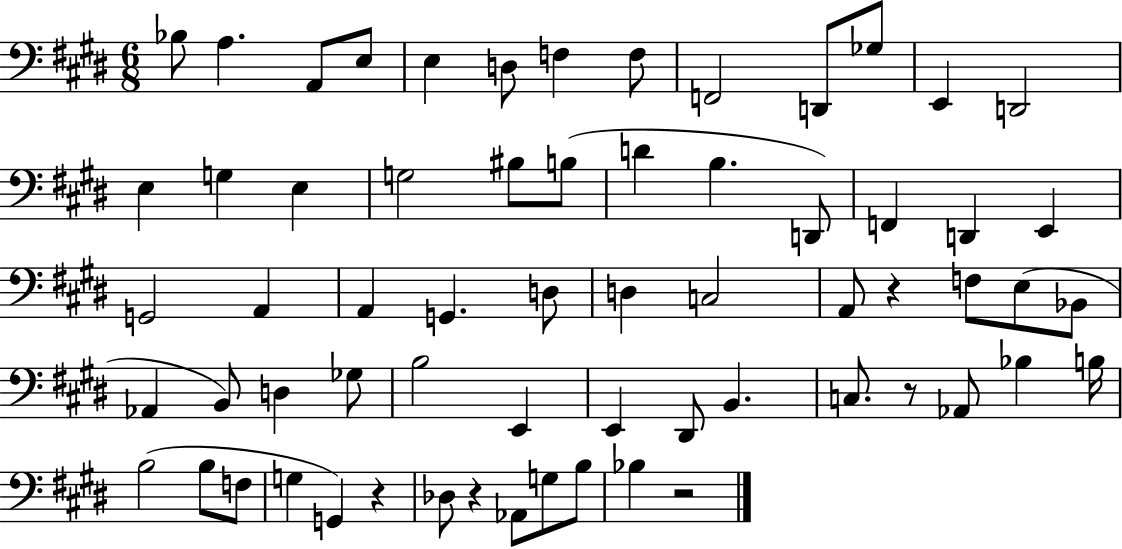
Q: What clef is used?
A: bass